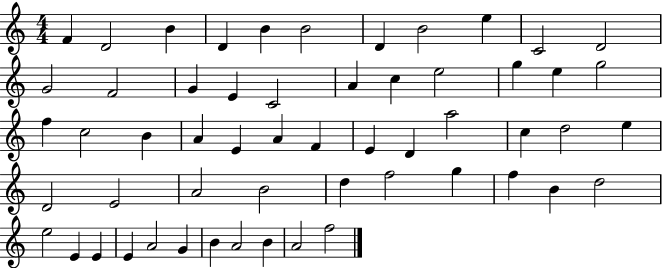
F4/q D4/h B4/q D4/q B4/q B4/h D4/q B4/h E5/q C4/h D4/h G4/h F4/h G4/q E4/q C4/h A4/q C5/q E5/h G5/q E5/q G5/h F5/q C5/h B4/q A4/q E4/q A4/q F4/q E4/q D4/q A5/h C5/q D5/h E5/q D4/h E4/h A4/h B4/h D5/q F5/h G5/q F5/q B4/q D5/h E5/h E4/q E4/q E4/q A4/h G4/q B4/q A4/h B4/q A4/h F5/h